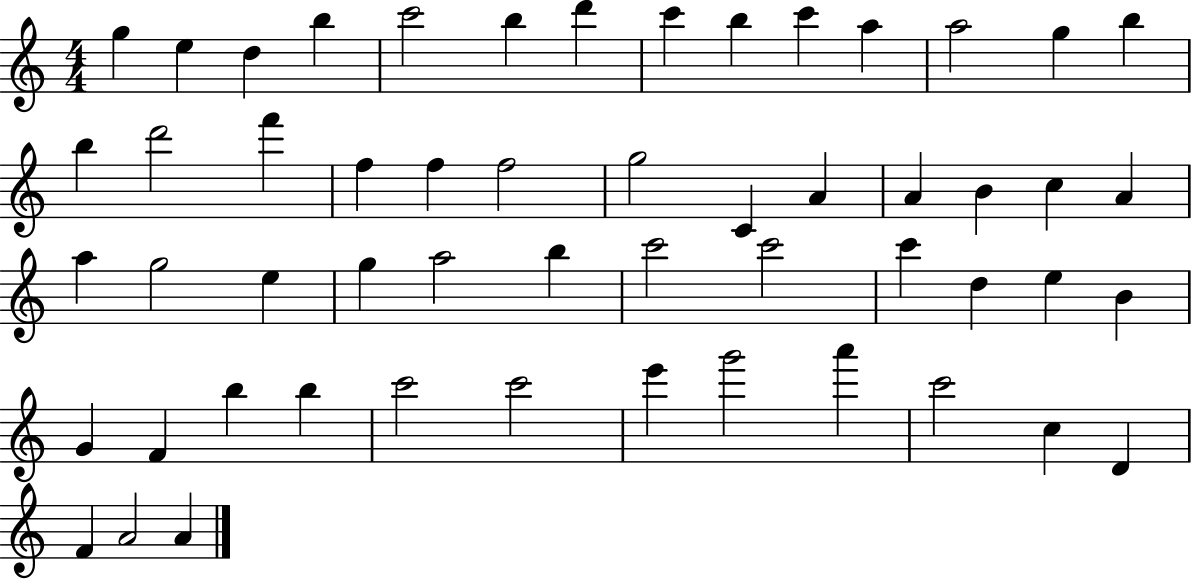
G5/q E5/q D5/q B5/q C6/h B5/q D6/q C6/q B5/q C6/q A5/q A5/h G5/q B5/q B5/q D6/h F6/q F5/q F5/q F5/h G5/h C4/q A4/q A4/q B4/q C5/q A4/q A5/q G5/h E5/q G5/q A5/h B5/q C6/h C6/h C6/q D5/q E5/q B4/q G4/q F4/q B5/q B5/q C6/h C6/h E6/q G6/h A6/q C6/h C5/q D4/q F4/q A4/h A4/q